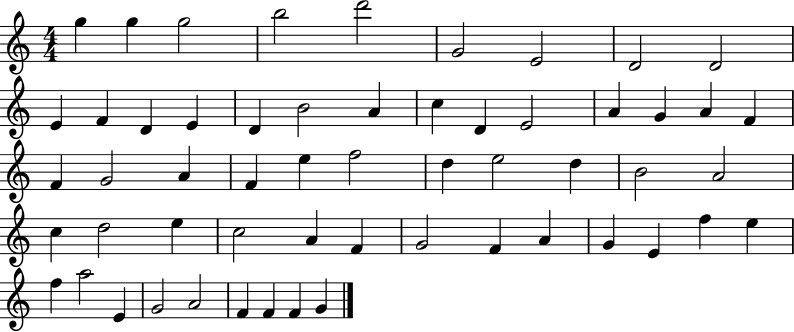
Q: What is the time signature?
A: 4/4